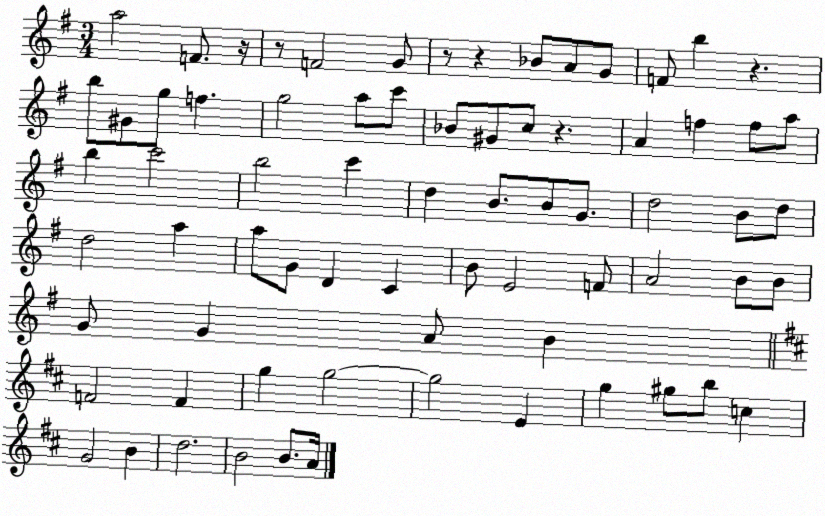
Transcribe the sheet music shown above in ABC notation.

X:1
T:
M:3/4
L:1/8
K:G
a4 =F3/2 z/2 | z =F4 G | z z2 _B A G | =F b2 z3 |
b ^G =g =f3 | g4 a c' | _B ^G c z3 | A2 =f2 =f a |
b2 c'4 | b4 c'2 | d2 B3/2 B G3/2 | d4 B d |
d4 a2 | a G D2 C2 | B E4 =F | A4 B B |
G G2 A B2 ||
K:Bm
=F4 =F2 | g2 g4- | g4 E2 | g2 ^g b =c2 |
G4 B2 | d6 | B4 B3/2 A/2 |]